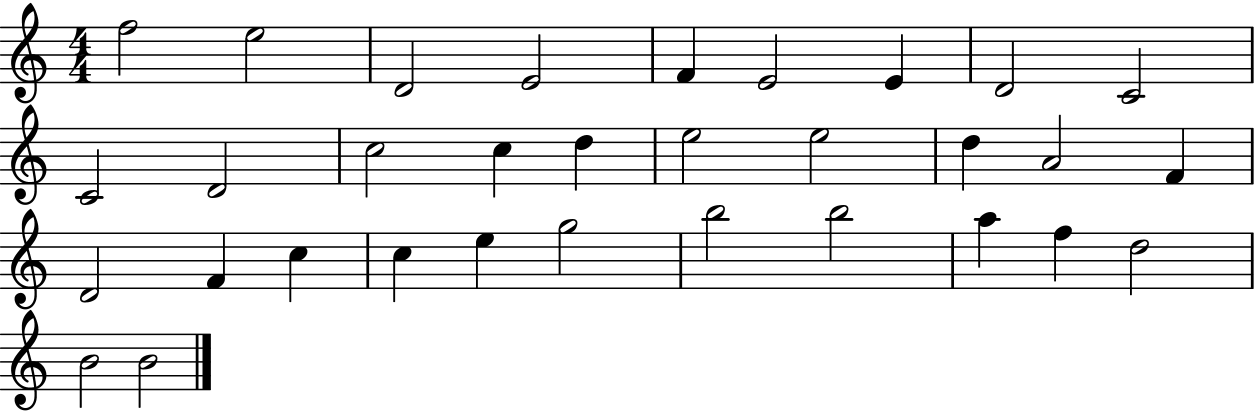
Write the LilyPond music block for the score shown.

{
  \clef treble
  \numericTimeSignature
  \time 4/4
  \key c \major
  f''2 e''2 | d'2 e'2 | f'4 e'2 e'4 | d'2 c'2 | \break c'2 d'2 | c''2 c''4 d''4 | e''2 e''2 | d''4 a'2 f'4 | \break d'2 f'4 c''4 | c''4 e''4 g''2 | b''2 b''2 | a''4 f''4 d''2 | \break b'2 b'2 | \bar "|."
}